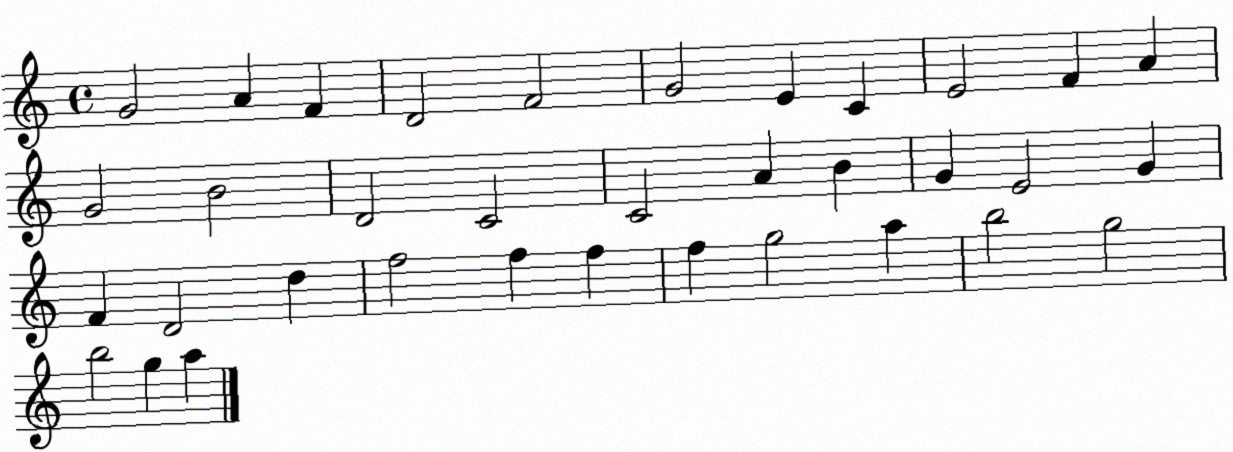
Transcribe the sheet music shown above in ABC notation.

X:1
T:
M:C
L:1/8
K:C
G4 A2 F2 | D4 F4 | G4 E2 C2 | E4 F2 A2 |
G4 B4 | D4 C4 | C4 A2 B2 | G2 E4 G2 |
F2 D4 d2 | f4 f2 f2 | f2 g4 a2 | b4 g4 |
b4 g2 a2 |]